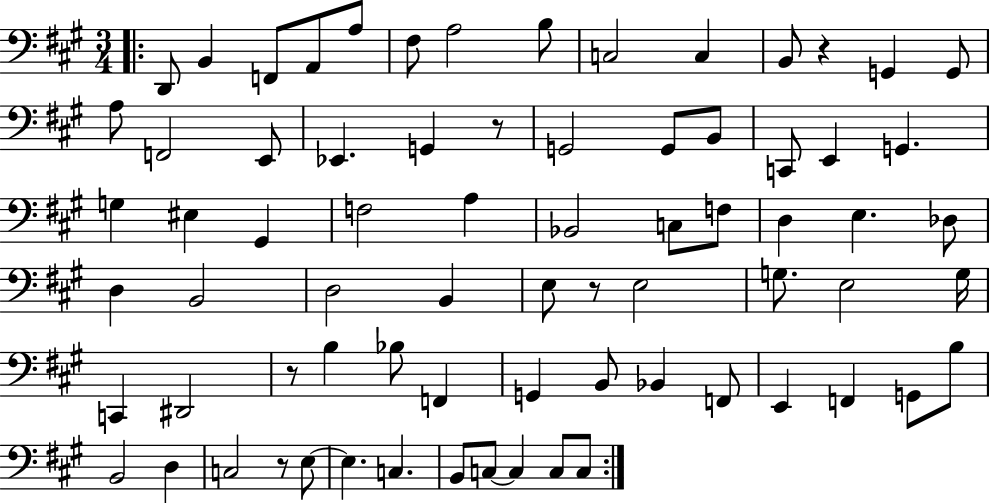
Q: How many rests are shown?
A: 5